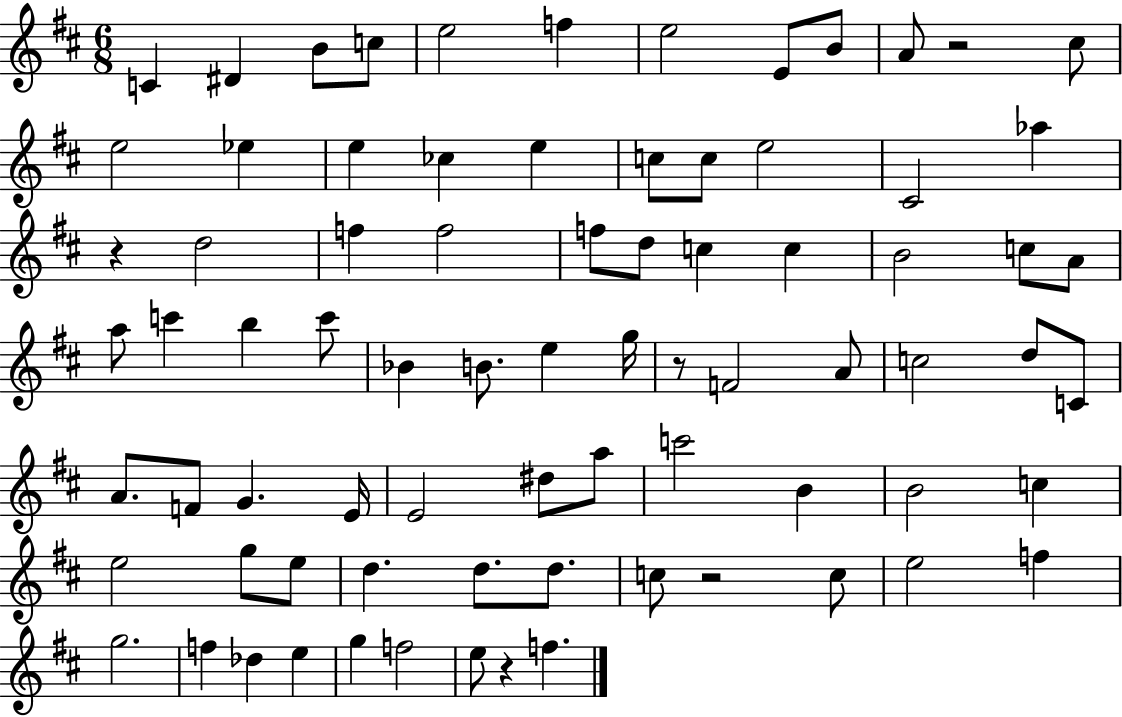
{
  \clef treble
  \numericTimeSignature
  \time 6/8
  \key d \major
  c'4 dis'4 b'8 c''8 | e''2 f''4 | e''2 e'8 b'8 | a'8 r2 cis''8 | \break e''2 ees''4 | e''4 ces''4 e''4 | c''8 c''8 e''2 | cis'2 aes''4 | \break r4 d''2 | f''4 f''2 | f''8 d''8 c''4 c''4 | b'2 c''8 a'8 | \break a''8 c'''4 b''4 c'''8 | bes'4 b'8. e''4 g''16 | r8 f'2 a'8 | c''2 d''8 c'8 | \break a'8. f'8 g'4. e'16 | e'2 dis''8 a''8 | c'''2 b'4 | b'2 c''4 | \break e''2 g''8 e''8 | d''4. d''8. d''8. | c''8 r2 c''8 | e''2 f''4 | \break g''2. | f''4 des''4 e''4 | g''4 f''2 | e''8 r4 f''4. | \break \bar "|."
}